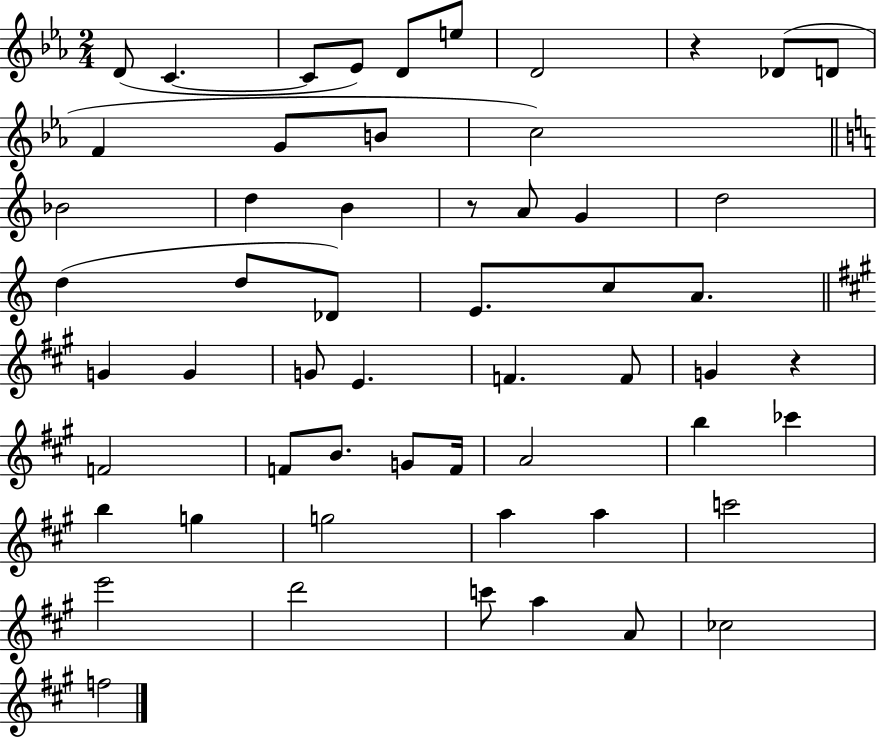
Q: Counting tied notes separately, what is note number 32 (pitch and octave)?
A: G4